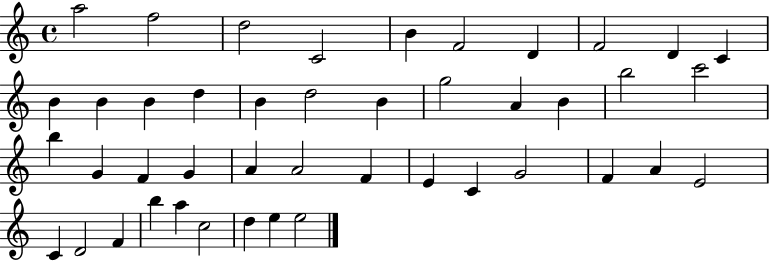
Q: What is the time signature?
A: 4/4